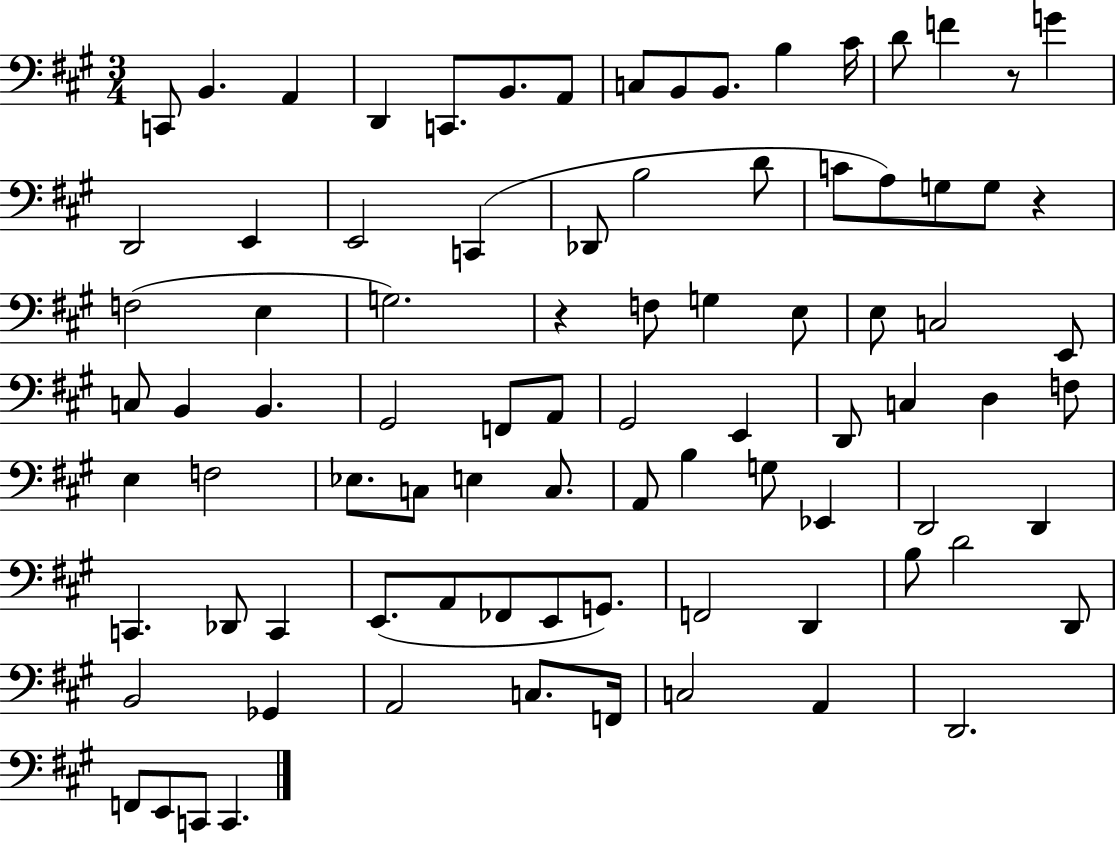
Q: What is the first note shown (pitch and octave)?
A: C2